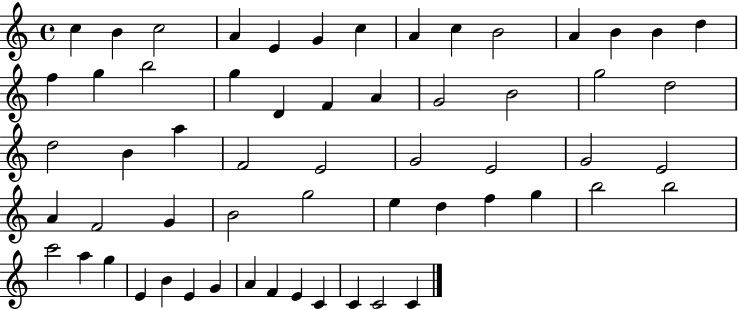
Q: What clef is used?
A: treble